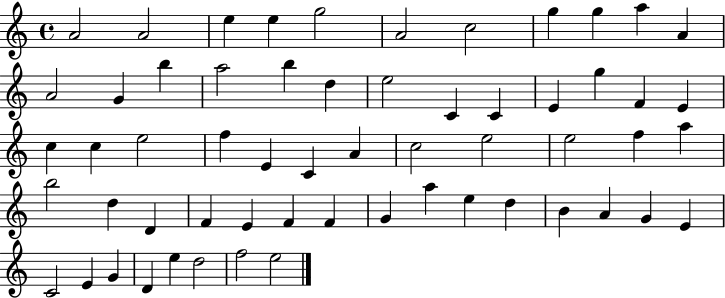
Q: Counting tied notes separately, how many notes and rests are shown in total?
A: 59